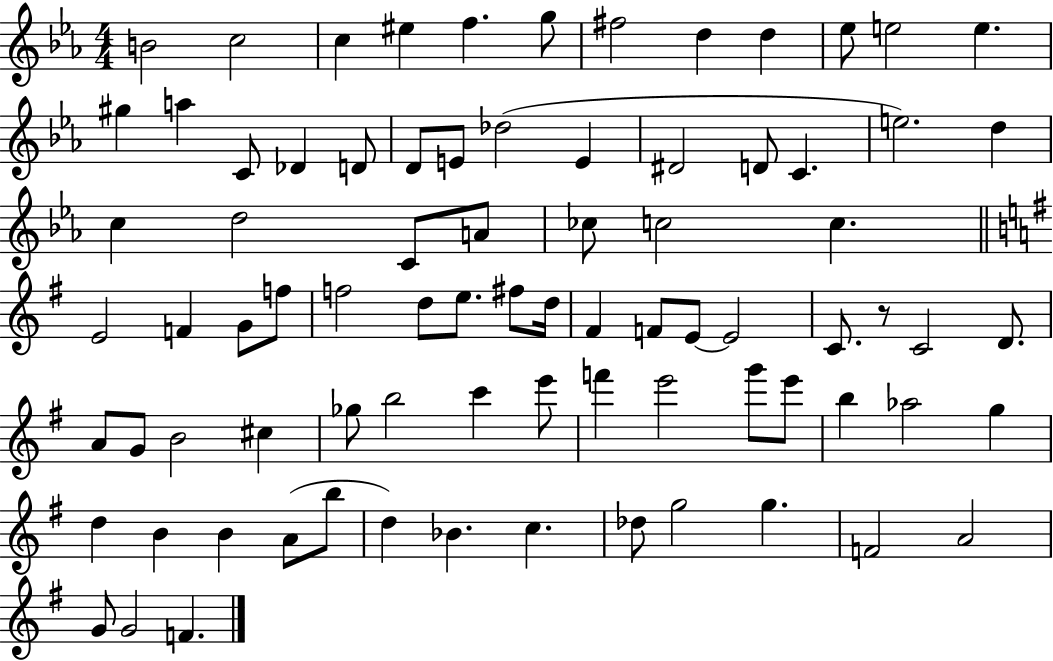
{
  \clef treble
  \numericTimeSignature
  \time 4/4
  \key ees \major
  b'2 c''2 | c''4 eis''4 f''4. g''8 | fis''2 d''4 d''4 | ees''8 e''2 e''4. | \break gis''4 a''4 c'8 des'4 d'8 | d'8 e'8 des''2( e'4 | dis'2 d'8 c'4. | e''2.) d''4 | \break c''4 d''2 c'8 a'8 | ces''8 c''2 c''4. | \bar "||" \break \key g \major e'2 f'4 g'8 f''8 | f''2 d''8 e''8. fis''8 d''16 | fis'4 f'8 e'8~ e'2 | c'8. r8 c'2 d'8. | \break a'8 g'8 b'2 cis''4 | ges''8 b''2 c'''4 e'''8 | f'''4 e'''2 g'''8 e'''8 | b''4 aes''2 g''4 | \break d''4 b'4 b'4 a'8( b''8 | d''4) bes'4. c''4. | des''8 g''2 g''4. | f'2 a'2 | \break g'8 g'2 f'4. | \bar "|."
}